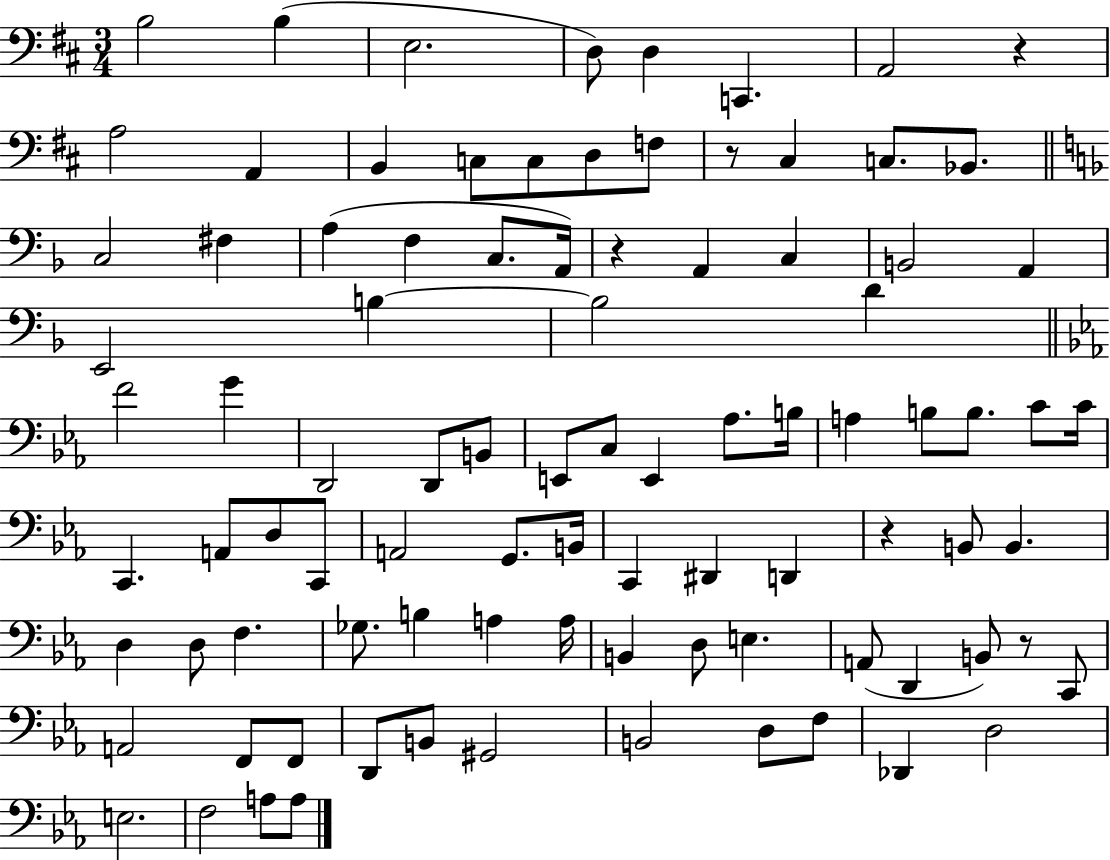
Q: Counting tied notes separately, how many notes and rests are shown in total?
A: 92